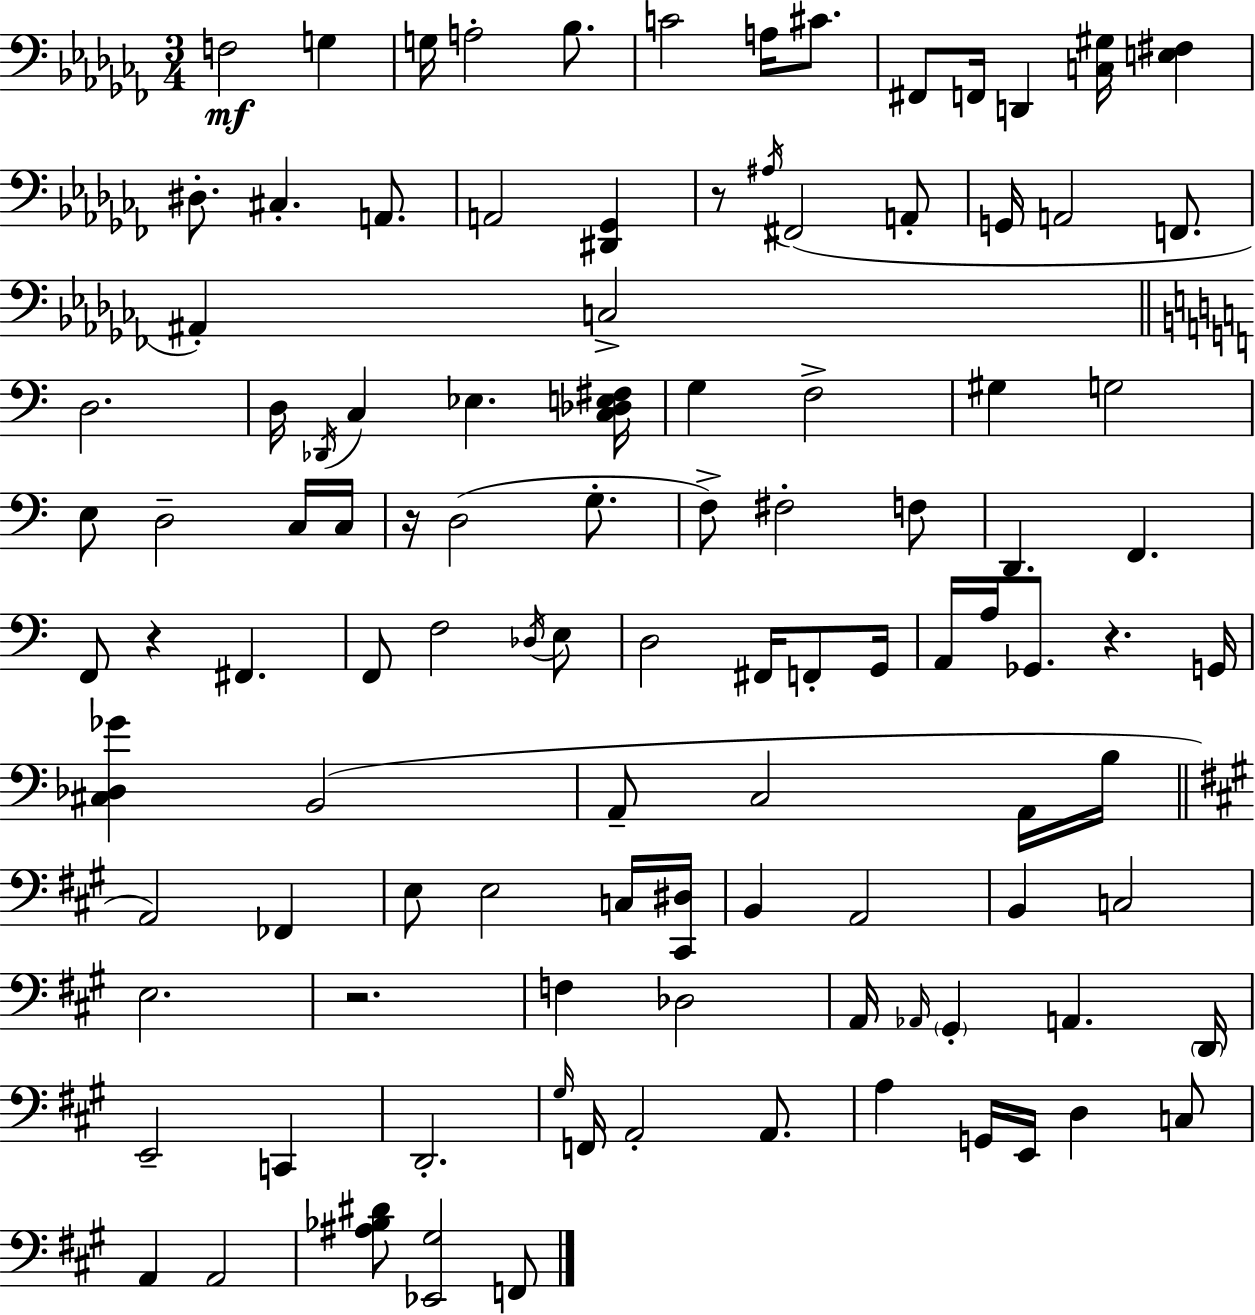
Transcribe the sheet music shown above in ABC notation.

X:1
T:
M:3/4
L:1/8
K:Abm clef=bass
!mf!=F,4 =G,2 | =G,/2 .=A,4 B,3/2 | =C4 =A,/2 ^C3/2 | ^F,, =F,,/2 =D,,2 [=C,^G,]/2 [=E,^F,]2 |
.^D,3/2 .^C,3 =A,,3/2 | =A,,4 [^D,,G,,]2 | z {/^A,/2} (^F,,4 .=A,, | =G,,/2 =A,,4 =F,,3/2 |
.^A,,2) !accent!=C,4 ||
K:C clef=bass
D,6 | D,/2 {/_D,,/2} C,2 _E,3 [C,_D,=E,^F,]/2 | G,2 !accent!F,4 | ^G,2 =G,4 |
E, !tenuto!D,4 C,/2 C,/2 | z/2 (D,4 .G,3/2 | !accent!F,) .^F,4 =F, | D,,3 F,,3 |
F,, z2 ^F,,3 | F,, F,4 {/_D,/2} E, | D,4 ^F,,/2 .=F,, G,,/2 | A,,/2 A,/2 _G,,3/2 z3 =G,,/2 |
[^C,_D,_G]2 (B,,4 | !tenuto!A,, C,4 A,,/2 B,/2 ||
K:A clef=bass
A,,4) _F,,2 | E, E,4 =C,/2 [^C,,^D,]/2 | B,,2 A,,4 | B,,2 =C,4 |
E,6 | z6 | =F,2 _D,4 | A,,/2 {_A,,/2} .G,,2 =A,,3 D,,/2 |
!tenuto!E,,4 =C,,2 | .D,,6 | {G,/2} =F,,/2 .A,,4 A,,3/2 | A,2 =G,,/2 E,,/2 D,2 =C, |
A,,2 A,,4 | [^A,_B,^D] [_E,,G,]4 =F,, |]